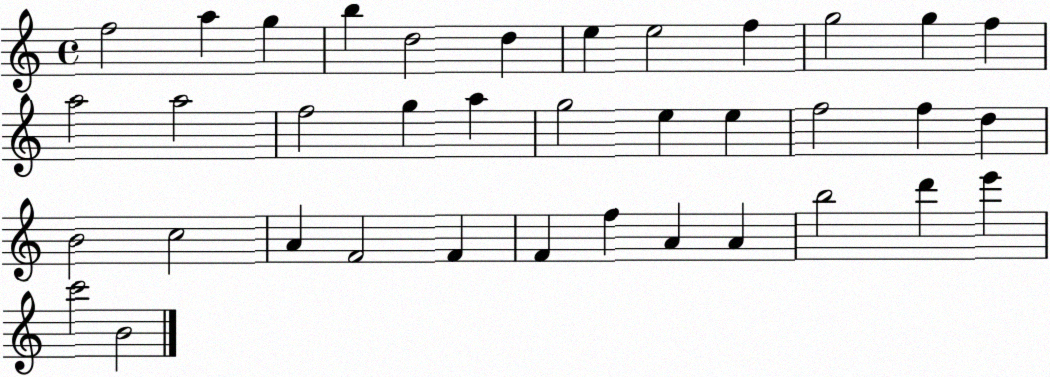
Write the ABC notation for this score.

X:1
T:
M:C
L:1/8
K:C
f4 a2 g2 | b2 d4 d2 | e2 e4 f2 | g4 g2 f2 |
a4 a4 | f4 g2 a2 | g4 e2 e2 | f4 f2 d2 |
B4 c4 | A2 F4 F2 | F2 f2 A2 A2 | b4 d'2 e'2 |
c'4 B4 |]